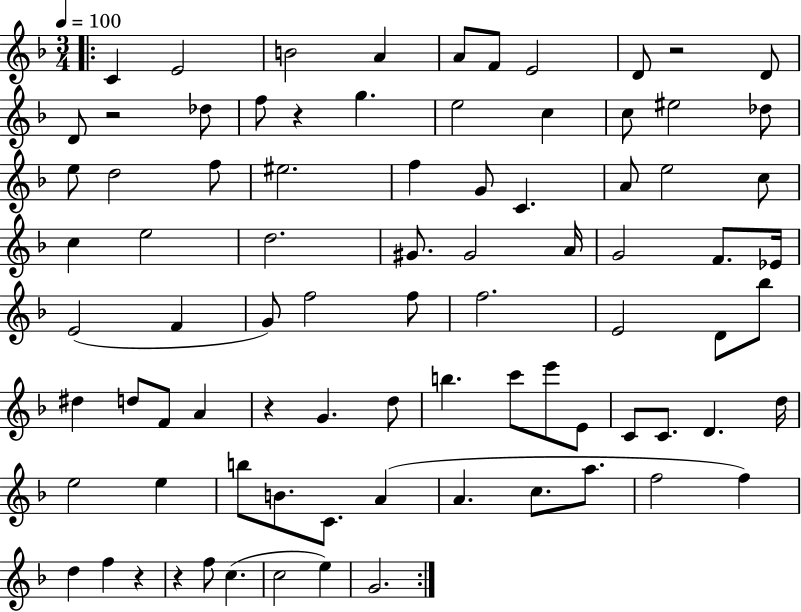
{
  \clef treble
  \numericTimeSignature
  \time 3/4
  \key f \major
  \tempo 4 = 100
  \repeat volta 2 { \bar ".|:" c'4 e'2 | b'2 a'4 | a'8 f'8 e'2 | d'8 r2 d'8 | \break d'8 r2 des''8 | f''8 r4 g''4. | e''2 c''4 | c''8 eis''2 des''8 | \break e''8 d''2 f''8 | eis''2. | f''4 g'8 c'4. | a'8 e''2 c''8 | \break c''4 e''2 | d''2. | gis'8. gis'2 a'16 | g'2 f'8. ees'16 | \break e'2( f'4 | g'8) f''2 f''8 | f''2. | e'2 d'8 bes''8 | \break dis''4 d''8 f'8 a'4 | r4 g'4. d''8 | b''4. c'''8 e'''8 e'8 | c'8 c'8. d'4. d''16 | \break e''2 e''4 | b''8 b'8. c'8. a'4( | a'4. c''8. a''8. | f''2 f''4) | \break d''4 f''4 r4 | r4 f''8 c''4.( | c''2 e''4) | g'2. | \break }
}